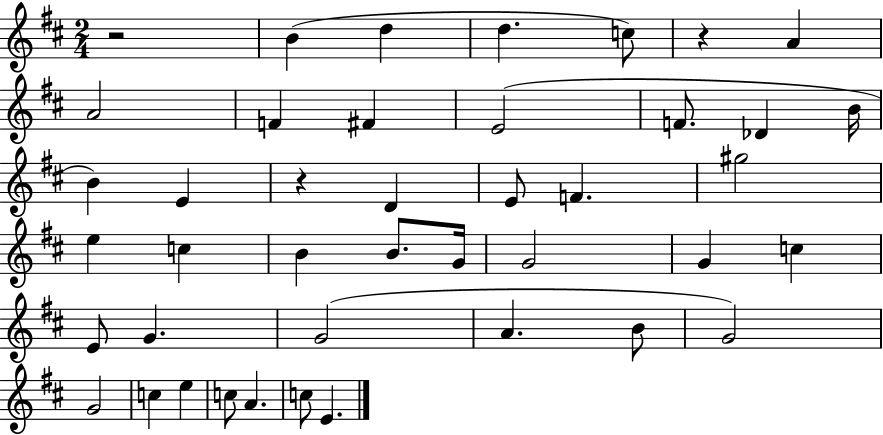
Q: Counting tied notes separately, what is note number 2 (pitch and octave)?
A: D5